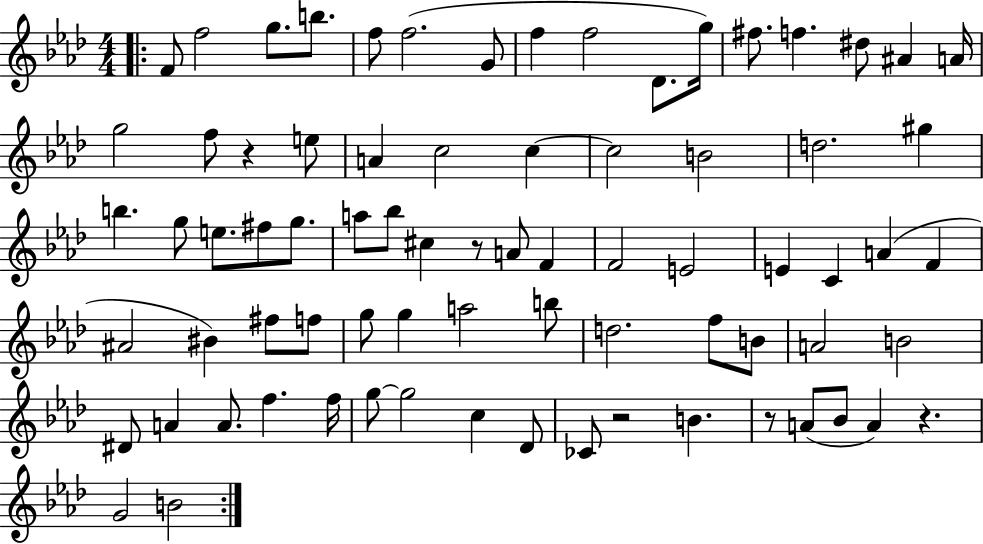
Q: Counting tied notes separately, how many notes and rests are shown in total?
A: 76